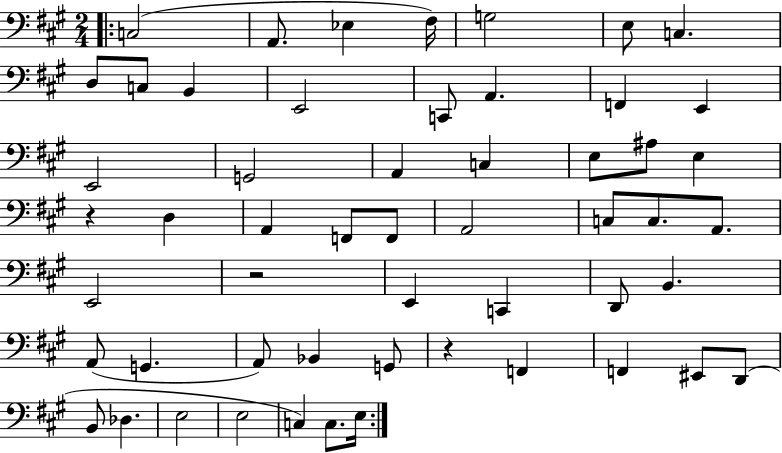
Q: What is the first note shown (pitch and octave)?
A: C3